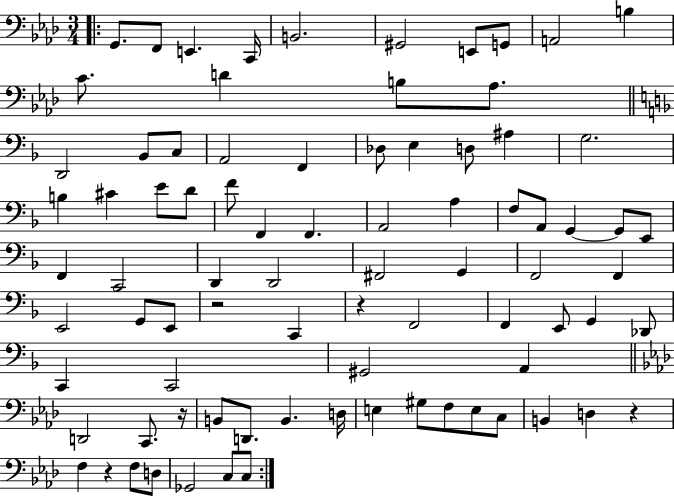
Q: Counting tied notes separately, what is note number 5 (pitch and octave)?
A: B2